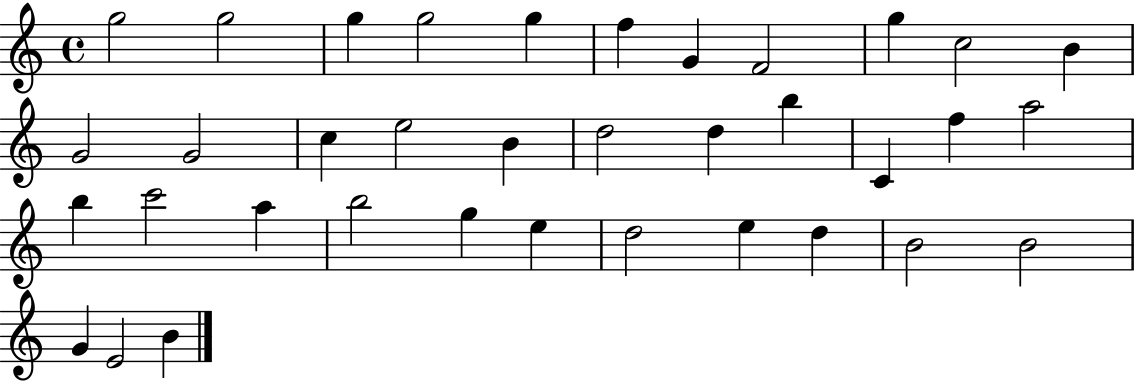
X:1
T:
M:C
L:1/8
K:C
g4 g4 | g2 g4 g2 | f2 G2 F4 | g2 c4 B2 |
G4 G4 | c2 e4 B2 | d4 d2 b2 | C2 f2 a4 |
b2 c'4 a2 | b4 g2 e2 | d4 e2 d2 | B4 B4 |
G2 E4 B2 |]